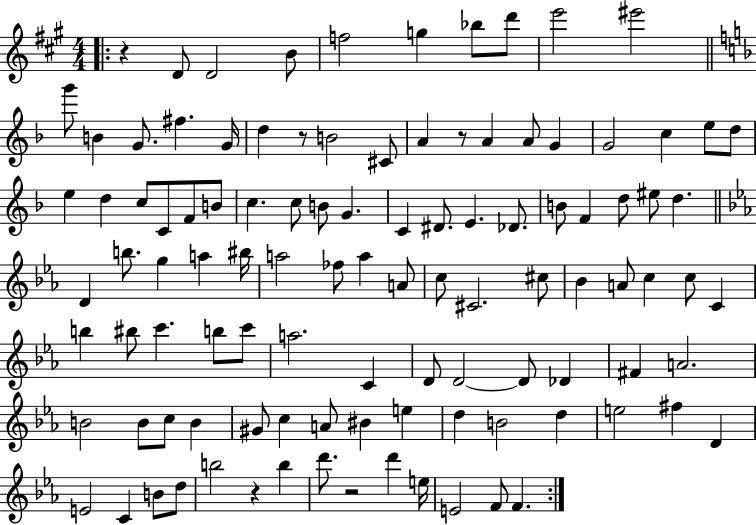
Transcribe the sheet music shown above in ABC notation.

X:1
T:
M:4/4
L:1/8
K:A
|: z2 D D4 B | =f4 =g2 _b d' | e'4 ^e'4 ||
K:Dm
g' =B2 G3/2 ^f3 G/2 | d2 z =B4 ^C | A2 z A2 A G2 | G4 c2 e d |
e2 d2 c C F =B | c3 c =B G3 | C2 ^D3/2 E3 _D3/2 | =B F2 d ^e d3 ||
K:Eb
D2 =b3/2 g2 =a2 ^b/2 | =a4 _f =a2 =A | c ^C6 ^c | B2 =A c2 c C2 |
=b2 ^b c'3 =b c' | =a6 C2 | D D4- D _D2 | ^F2 =A6 |
=B4 =B c =B2 | ^G c2 =A ^B2 =e2 | d2 =B4 d2 | =e4 ^f2 D2 |
=E4 C2 =B d | =b4 z2 =b2 | d'3/2 z4 d'2 =e/2 | =E4 F F3 :|